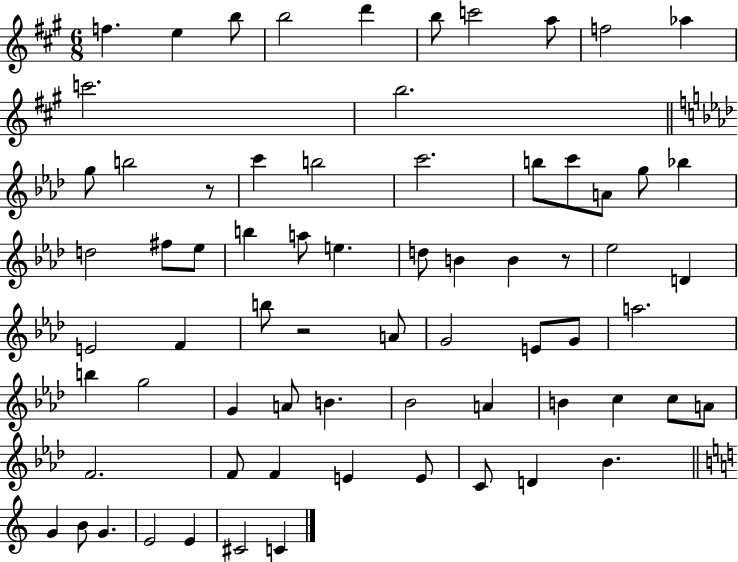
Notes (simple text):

F5/q. E5/q B5/e B5/h D6/q B5/e C6/h A5/e F5/h Ab5/q C6/h. B5/h. G5/e B5/h R/e C6/q B5/h C6/h. B5/e C6/e A4/e G5/e Bb5/q D5/h F#5/e Eb5/e B5/q A5/e E5/q. D5/e B4/q B4/q R/e Eb5/h D4/q E4/h F4/q B5/e R/h A4/e G4/h E4/e G4/e A5/h. B5/q G5/h G4/q A4/e B4/q. Bb4/h A4/q B4/q C5/q C5/e A4/e F4/h. F4/e F4/q E4/q E4/e C4/e D4/q Bb4/q. G4/q B4/e G4/q. E4/h E4/q C#4/h C4/q